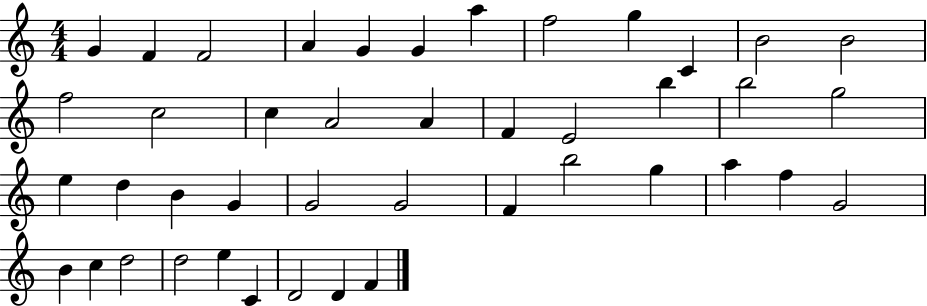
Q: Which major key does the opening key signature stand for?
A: C major